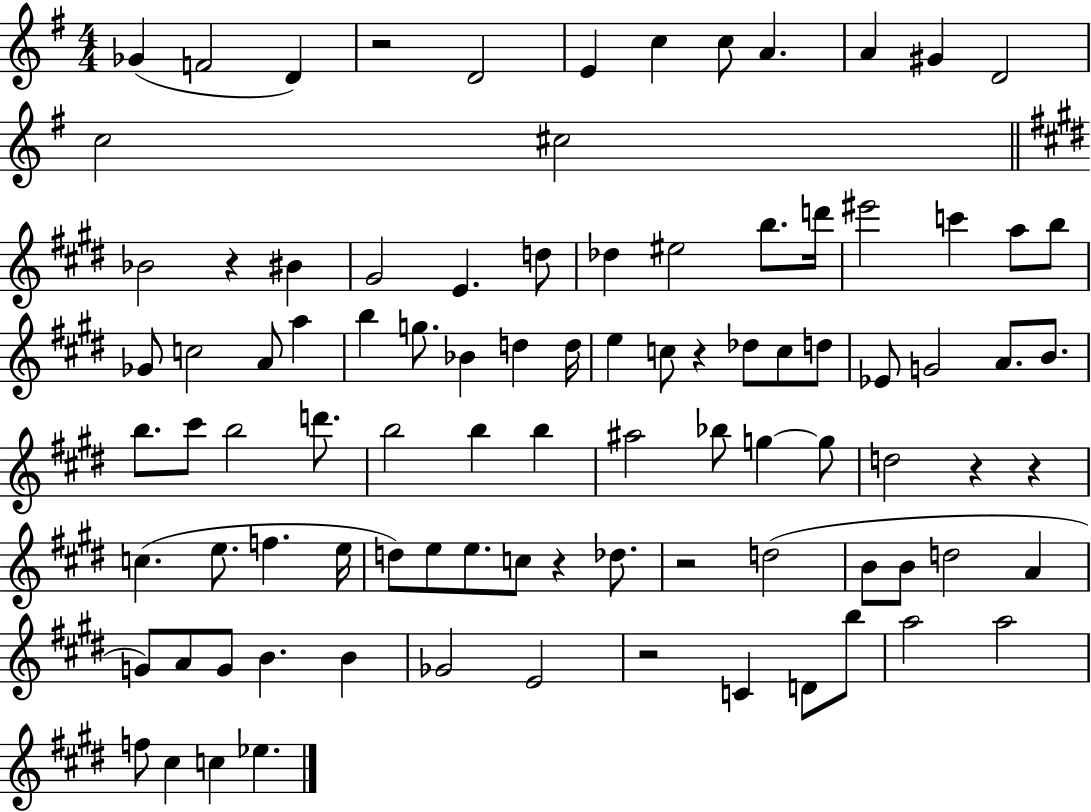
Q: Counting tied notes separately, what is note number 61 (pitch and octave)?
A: D5